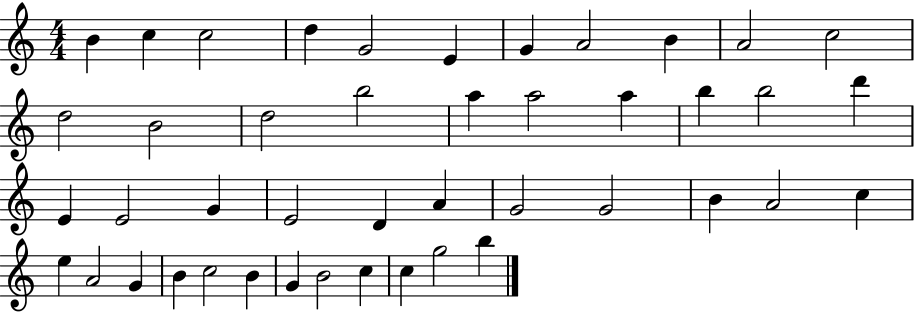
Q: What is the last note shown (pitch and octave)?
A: B5